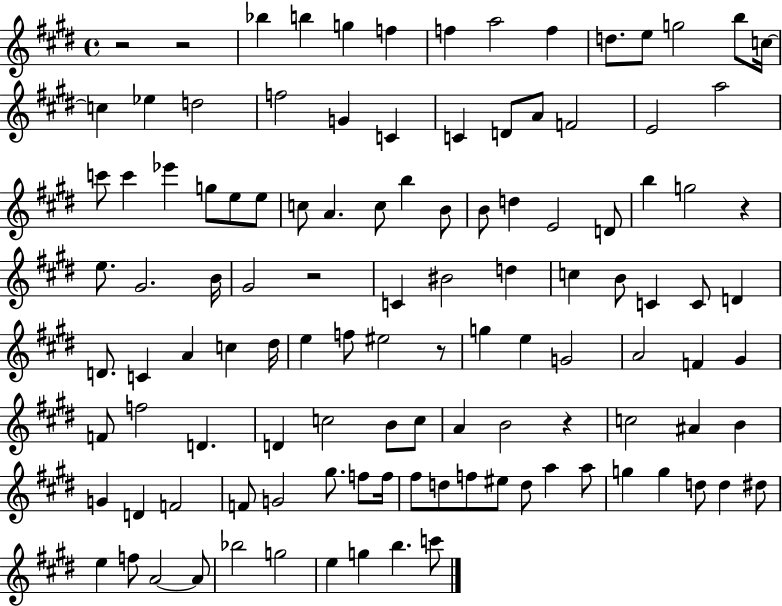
X:1
T:
M:C
L:1/8
K:E
z4 z4 | _b2 =b2 =g2 =f2 | =f2 a4 =f2 | =d3/2 e =g4 b =c/2- |
=c2 _e2 =d4 | =f4 =G2 =C2 | =C2 =D A =F4 | E4 a4 |
=c' =c'2 _e'2 =g =e =e | =c A3 =c b2 B | B =d2 E4 =D | b2 =g4 z2 |
e3/2 G6 B/2 | G4 z4 | =C2 ^B4 =d2 | =c2 B =C2 =C =D2 |
=D3/2 =C2 A2 =c2 ^d/2 | e2 =f ^e4 z | =g2 e2 =G4 | A4 =F2 G2 |
=F =f4 =D3 | =D2 =c4 B =c | A2 B4 z2 | =c4 ^A2 B2 |
=G2 =D2 =F4 | =F =G4 ^g3/2 =f =f/2 | f =d =f ^e =d a2 a | =g2 =g2 =d =d2 ^d |
e2 =f A4- A | _b4 =g4 | e2 =g2 b3 =c' |]